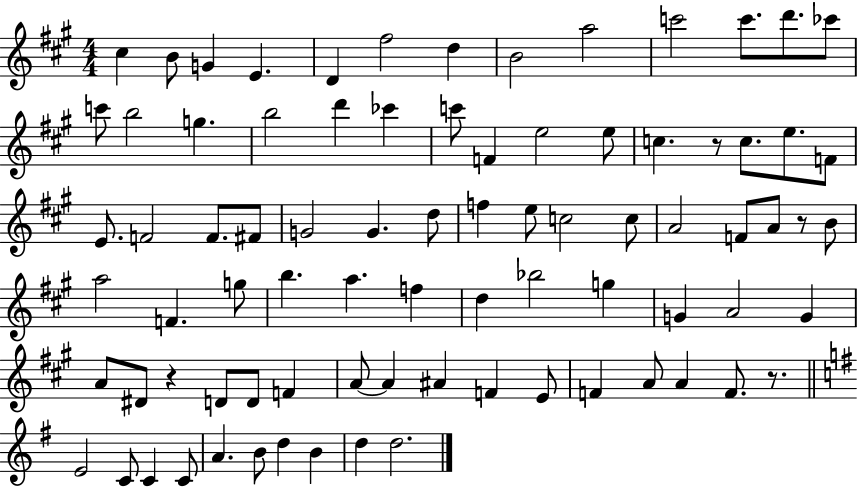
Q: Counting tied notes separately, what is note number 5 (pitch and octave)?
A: D4